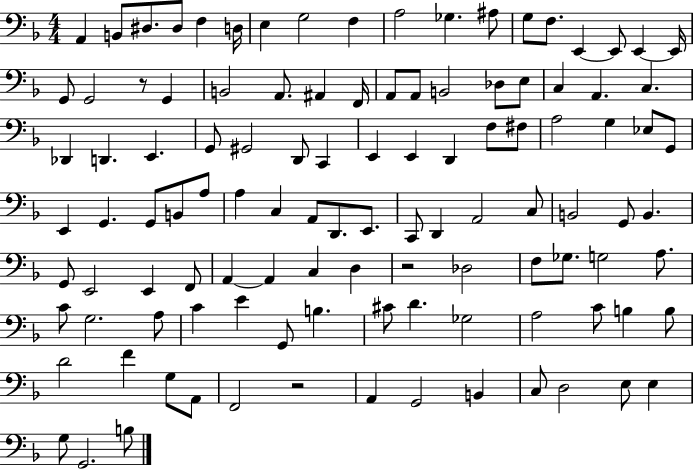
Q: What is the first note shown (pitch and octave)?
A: A2